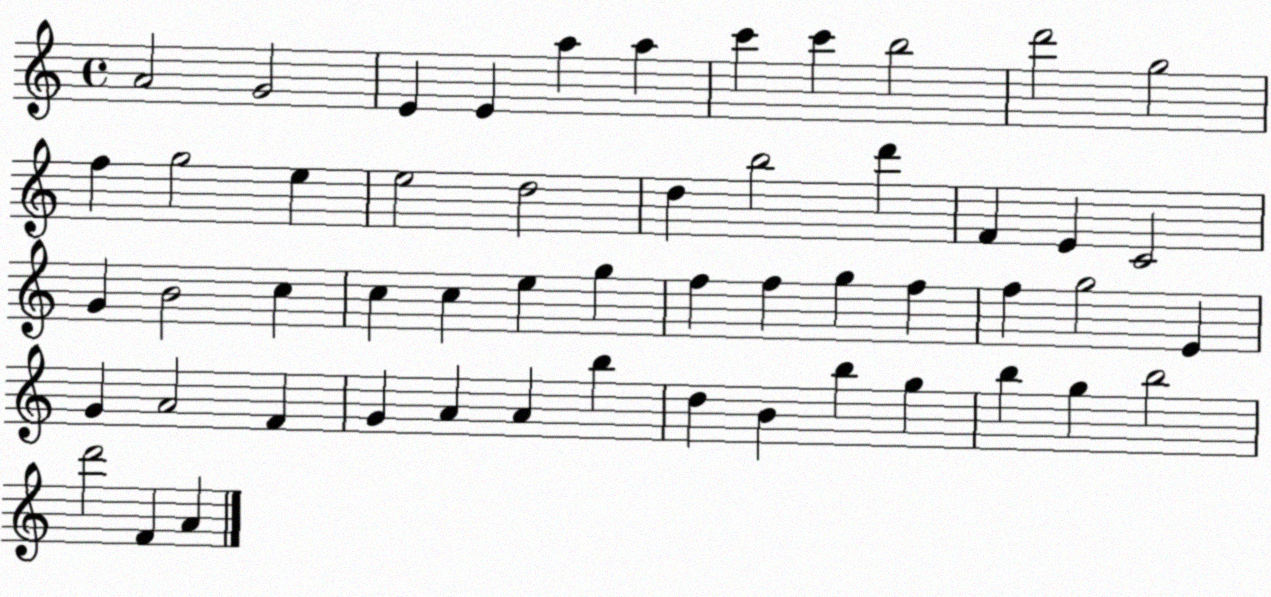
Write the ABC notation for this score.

X:1
T:
M:C
L:1/8
K:C
A4 G4 | E2 E2 a2 a2 | c'2 c'2 b4 | d'4 g4 |
f2 g4 e2 | e4 d4 | d2 b4 d'2 | F2 E2 C4 |
G2 B4 c2 | c2 c2 e2 g2 | f2 f2 g2 f2 | f2 g4 E2 |
G2 A4 F2 | G2 A2 A2 b2 | d2 B2 b2 g2 | b2 g2 b4 |
d'4 F2 A2 |]